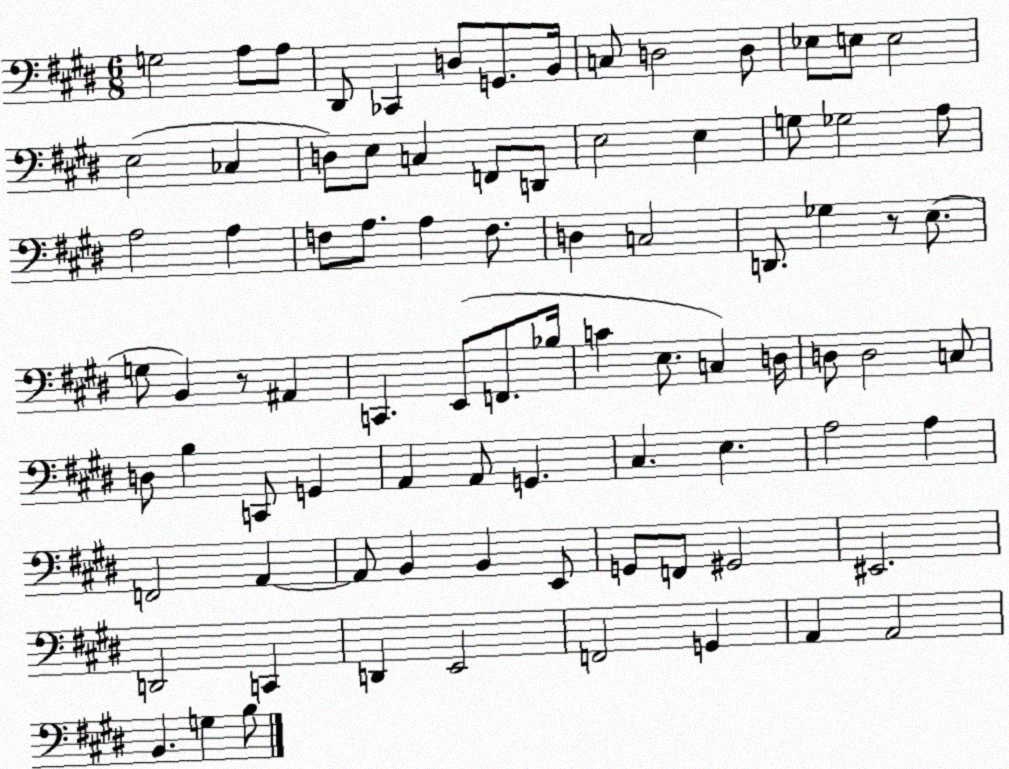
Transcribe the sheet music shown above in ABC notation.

X:1
T:
M:6/8
L:1/8
K:E clef=bass
=G,4 A, A, | D,, _C,,2 =D, =G,,3/2 B,,/2 | =C, =D,4 =D, | _E, =E, =E,4 |
(E,4 _C,2 | =D,) E, =C,2 =F,, =D,, | E,4 E,2 | =G, _G,4 A, |
A,4 A,2 | =F, A,3/2 A,2 =F,3/2 | =D,2 =C,4 | =D,,3/2 _G,2 z (E,3/2 |
=G, B,,2) z ^A,,2 | =C,,3 (E,, =F,,3/2 _B,/2 | =C2 E,3/2 =C,2) =D,/2 | =D, =D,4 =C, |
=D, B,2 =C,, =G,,2 | A,,2 A,, =G,,3 | C,3 E,3 | A,4 A,2 |
=F,,4 A,,2- | A,, B,,2 B,,2 E,, | =G,, =F,, ^G,,4 | ^E,,6 |
=D,,4 =C,,2 | =D,,2 E,,4 | =F,,4 =G,,2 | A,,2 A,,4 |
B,,3 =G,2 B, |]